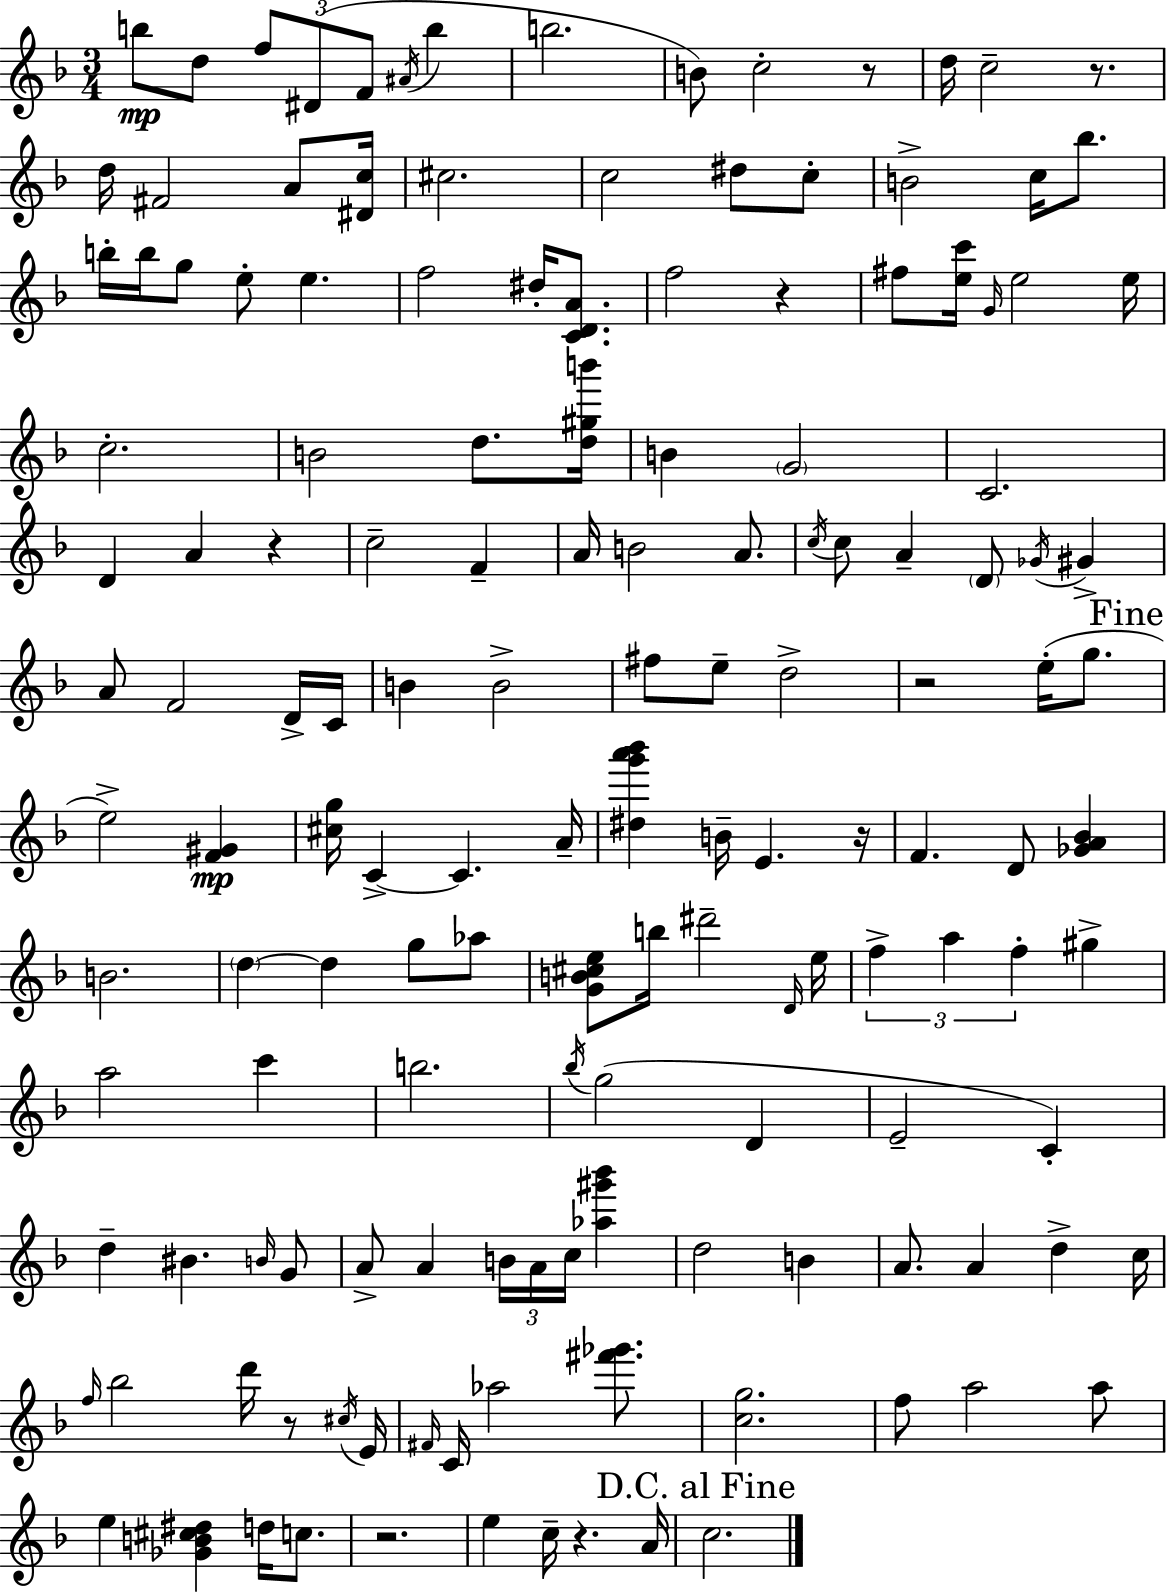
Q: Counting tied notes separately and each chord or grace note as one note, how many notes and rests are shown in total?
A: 148